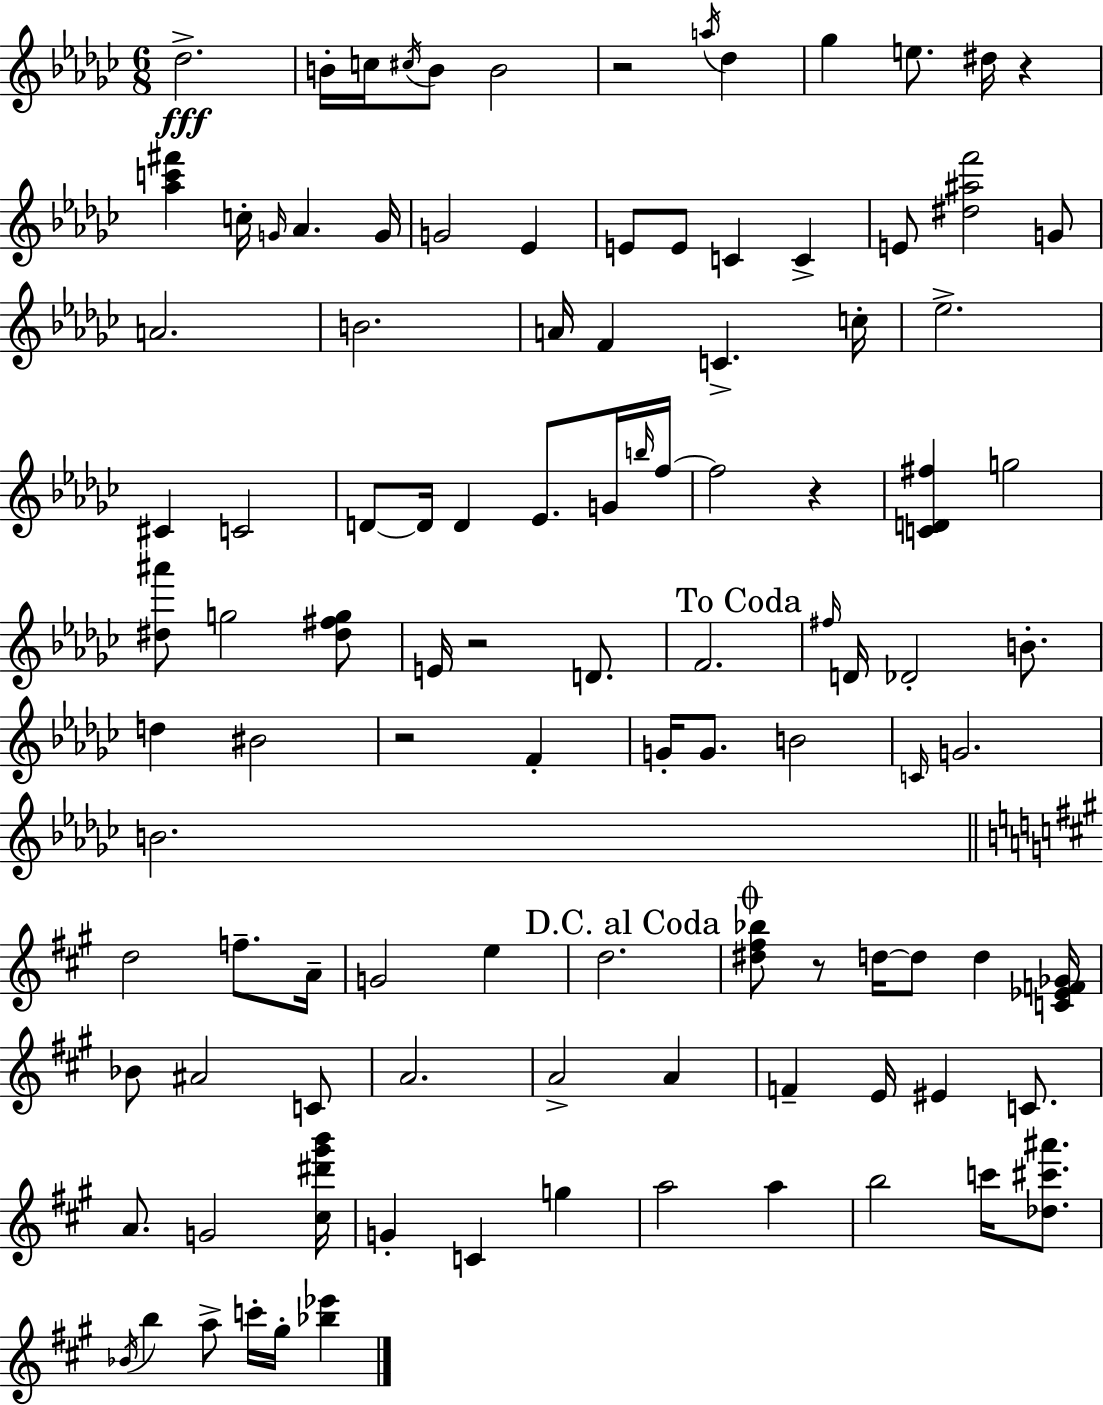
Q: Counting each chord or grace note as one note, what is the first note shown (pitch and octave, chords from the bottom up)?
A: Db5